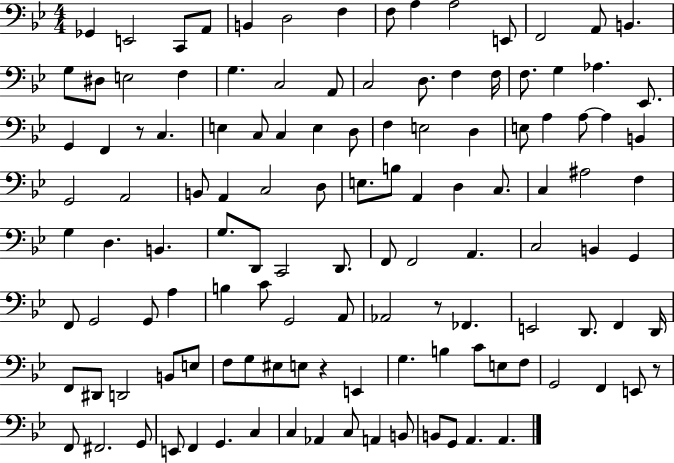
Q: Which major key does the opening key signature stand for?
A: Bb major